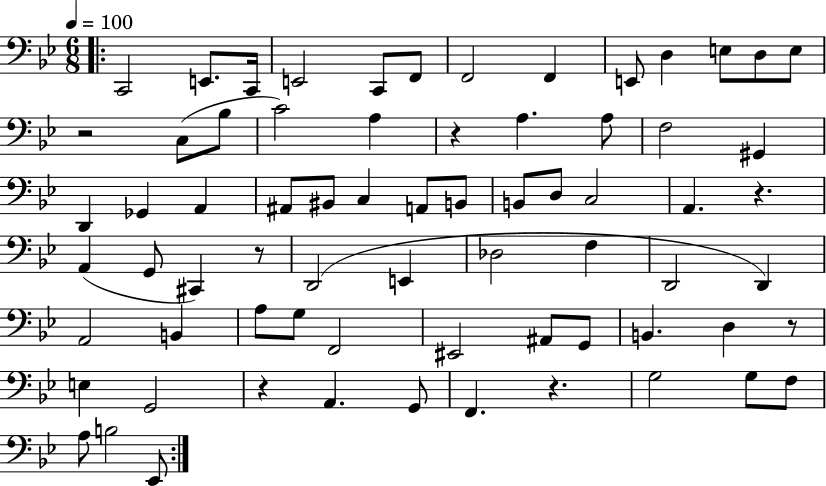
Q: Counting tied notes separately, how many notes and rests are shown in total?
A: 70